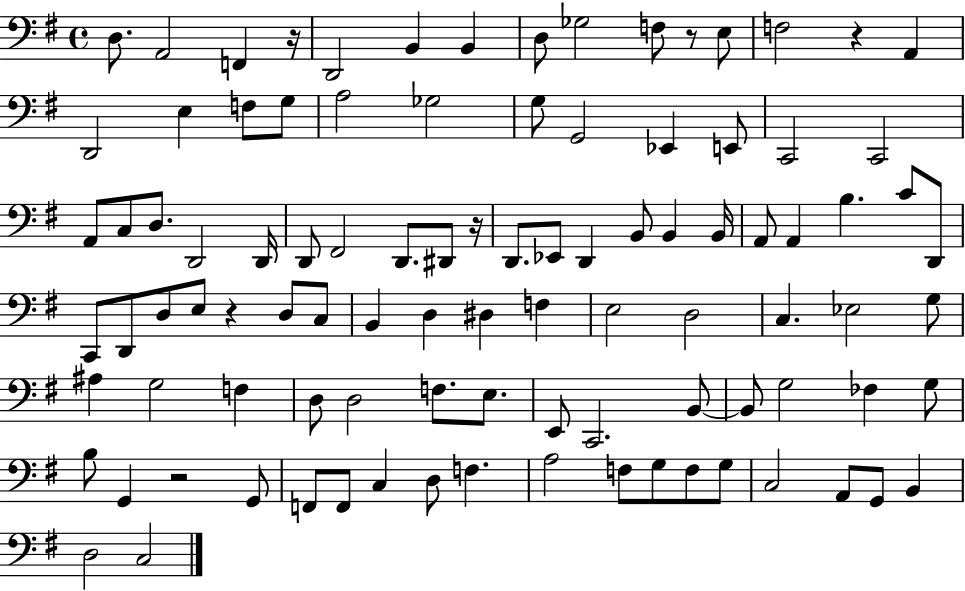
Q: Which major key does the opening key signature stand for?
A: G major